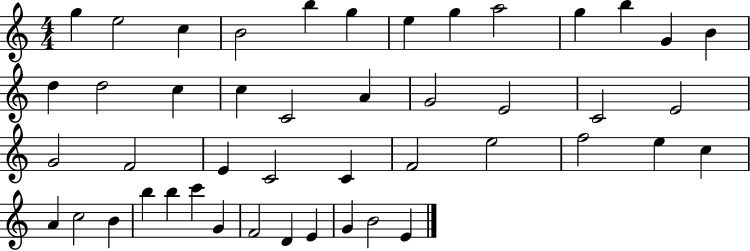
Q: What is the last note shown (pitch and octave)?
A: E4